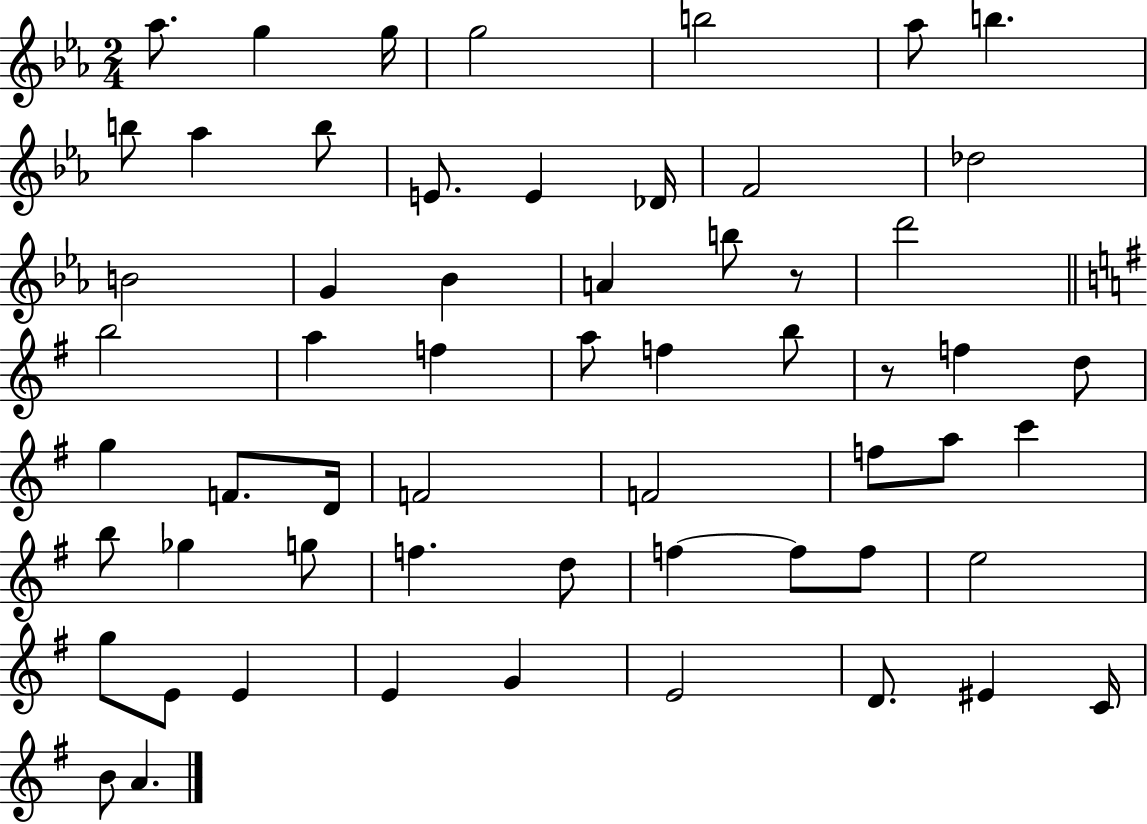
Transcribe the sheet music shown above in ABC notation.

X:1
T:
M:2/4
L:1/8
K:Eb
a3/2 g2 g/2 | g4 | =b4 | a =b3 |
=b a2 =b | =E3/2 =E2 _D/2 | F4 | _d4 |
=B4 | G2 B2 | =A2 =b z | d'4 ||
K:Em
b4 | a2 =f2 | a =f2 b | z =f2 d |
g2 =F3/2 D/2 | =F4 | =F4 | =f a c'2 |
b _g2 =g | =f3 d | =f2- =f =f | e4 |
g E E2 | E2 G2 | E4 | D3/2 ^E2 C/2 |
B A3 |]